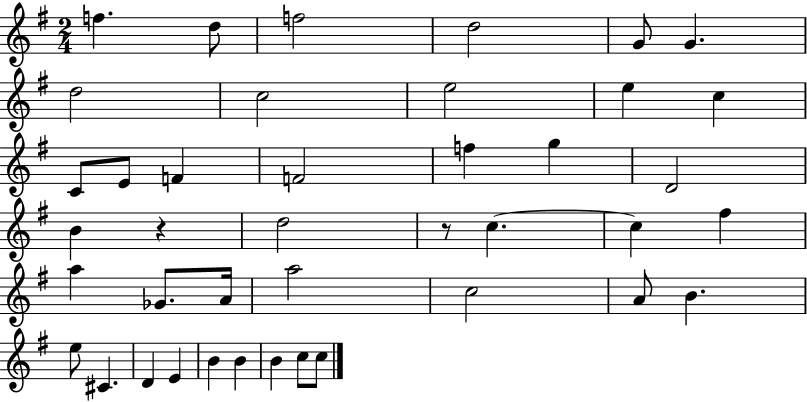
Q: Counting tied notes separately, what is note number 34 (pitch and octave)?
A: E4